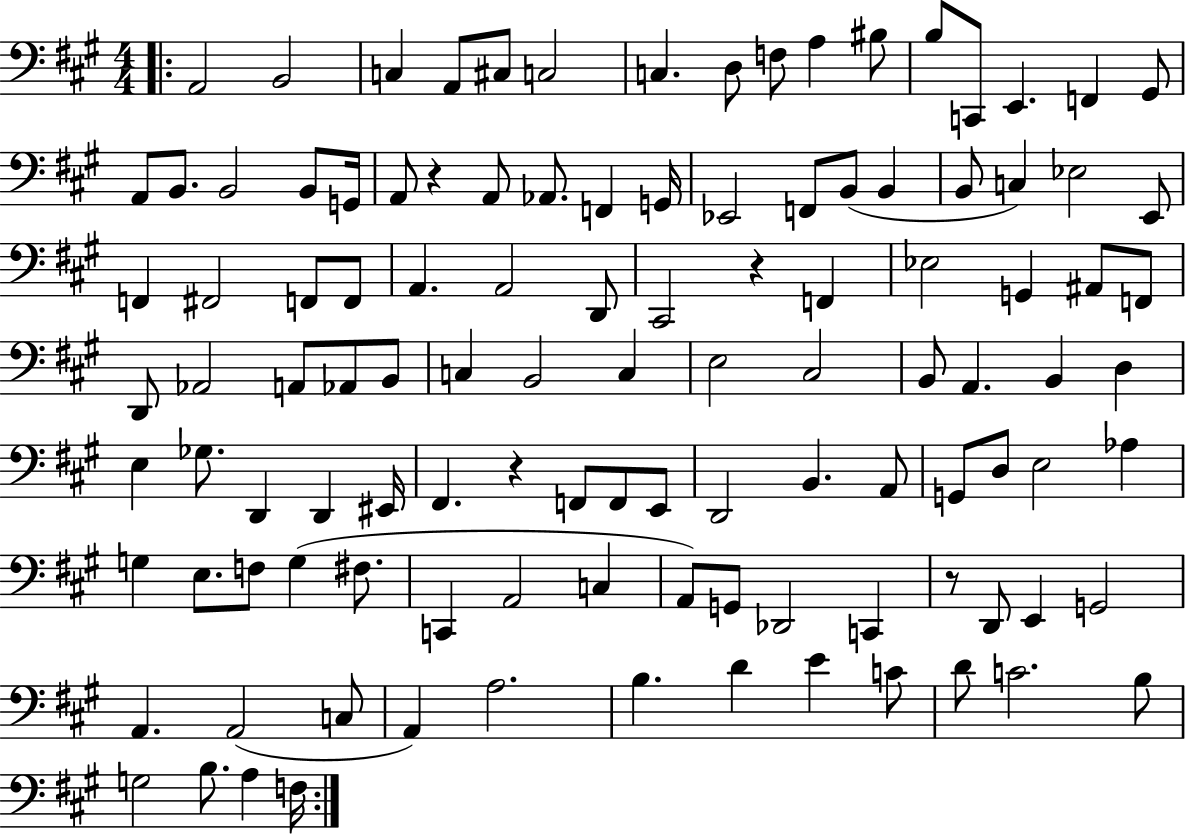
A2/h B2/h C3/q A2/e C#3/e C3/h C3/q. D3/e F3/e A3/q B#3/e B3/e C2/e E2/q. F2/q G#2/e A2/e B2/e. B2/h B2/e G2/s A2/e R/q A2/e Ab2/e. F2/q G2/s Eb2/h F2/e B2/e B2/q B2/e C3/q Eb3/h E2/e F2/q F#2/h F2/e F2/e A2/q. A2/h D2/e C#2/h R/q F2/q Eb3/h G2/q A#2/e F2/e D2/e Ab2/h A2/e Ab2/e B2/e C3/q B2/h C3/q E3/h C#3/h B2/e A2/q. B2/q D3/q E3/q Gb3/e. D2/q D2/q E#2/s F#2/q. R/q F2/e F2/e E2/e D2/h B2/q. A2/e G2/e D3/e E3/h Ab3/q G3/q E3/e. F3/e G3/q F#3/e. C2/q A2/h C3/q A2/e G2/e Db2/h C2/q R/e D2/e E2/q G2/h A2/q. A2/h C3/e A2/q A3/h. B3/q. D4/q E4/q C4/e D4/e C4/h. B3/e G3/h B3/e. A3/q F3/s